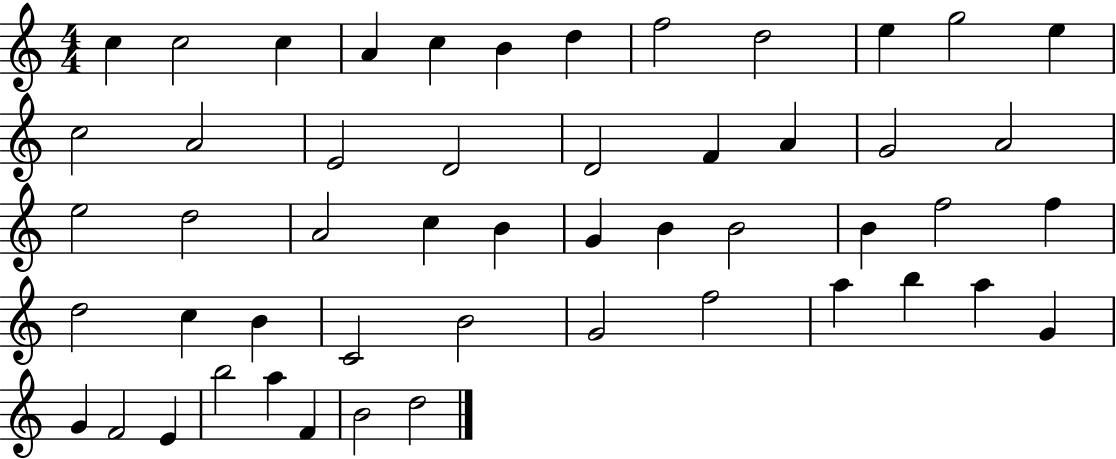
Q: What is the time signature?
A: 4/4